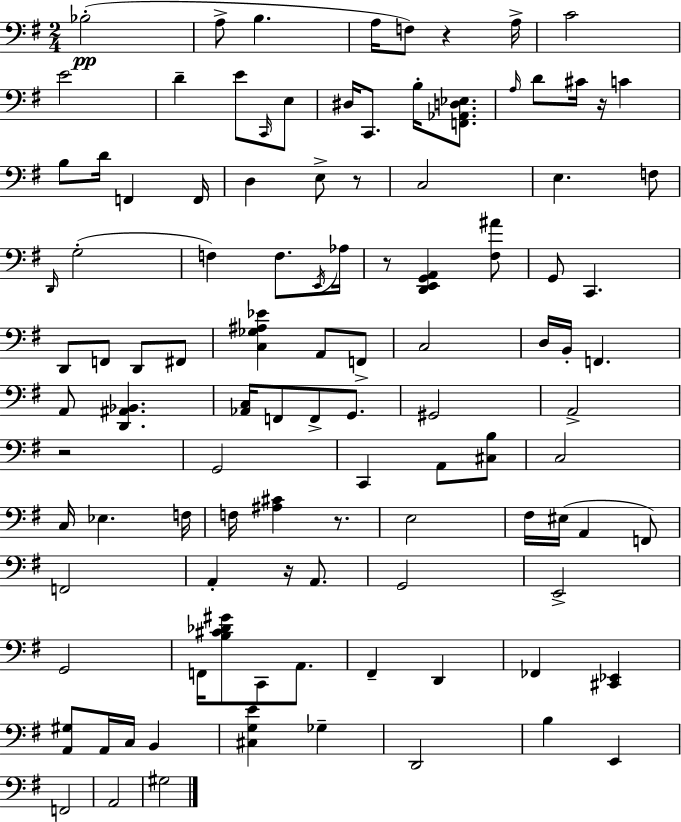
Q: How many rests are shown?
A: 7